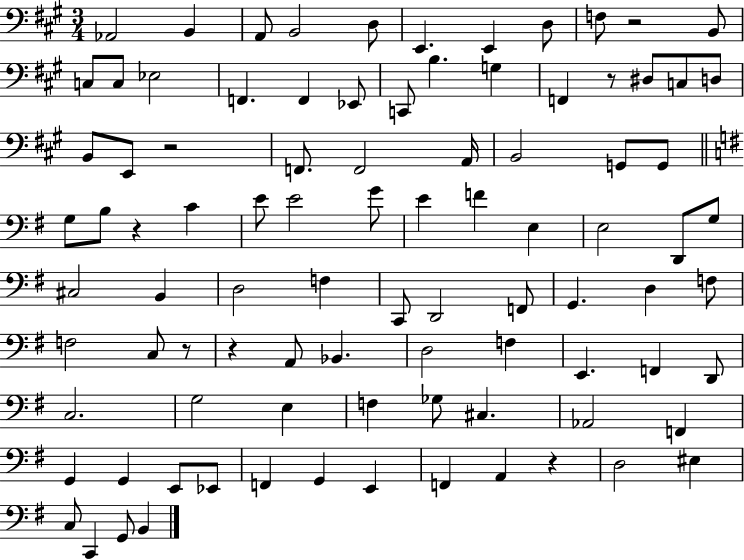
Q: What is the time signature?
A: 3/4